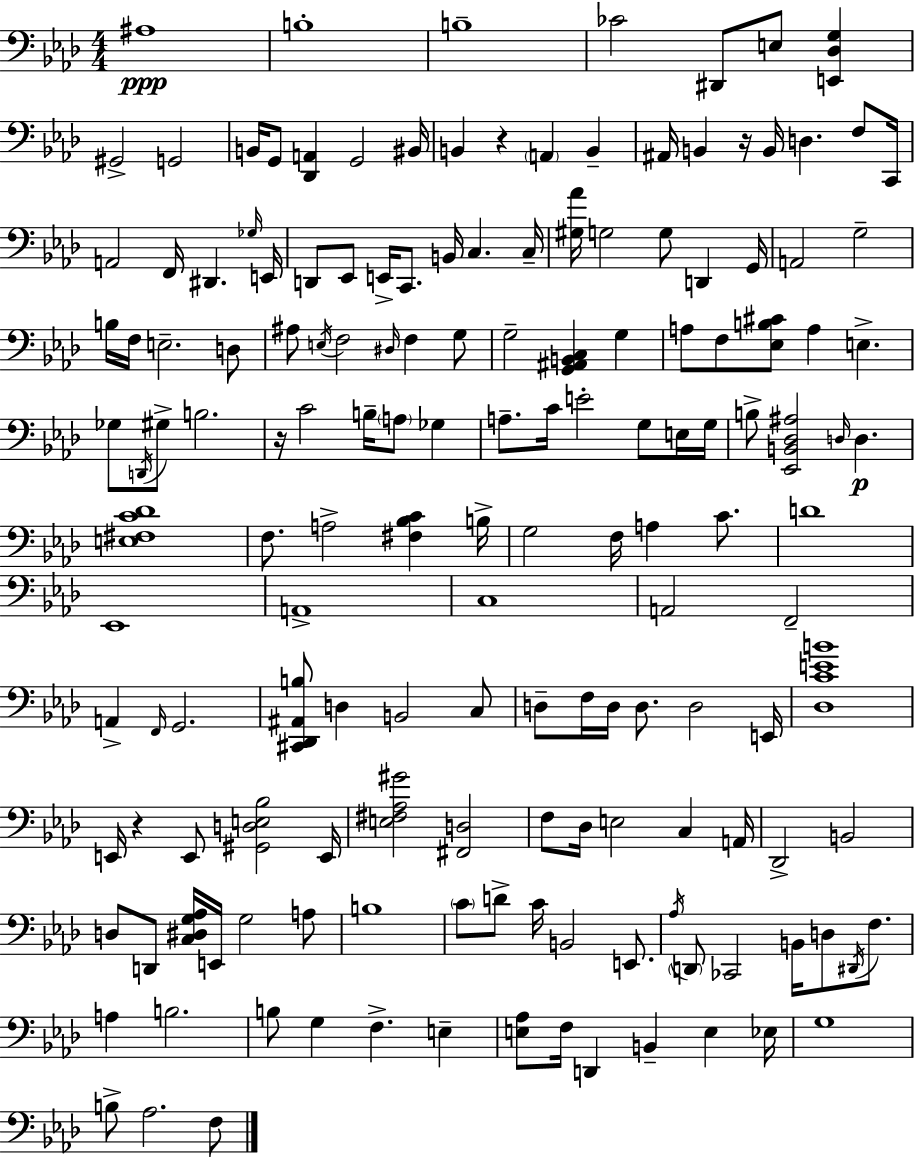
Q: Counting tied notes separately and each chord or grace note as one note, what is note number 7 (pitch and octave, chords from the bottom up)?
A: [E2,Db3,G3]